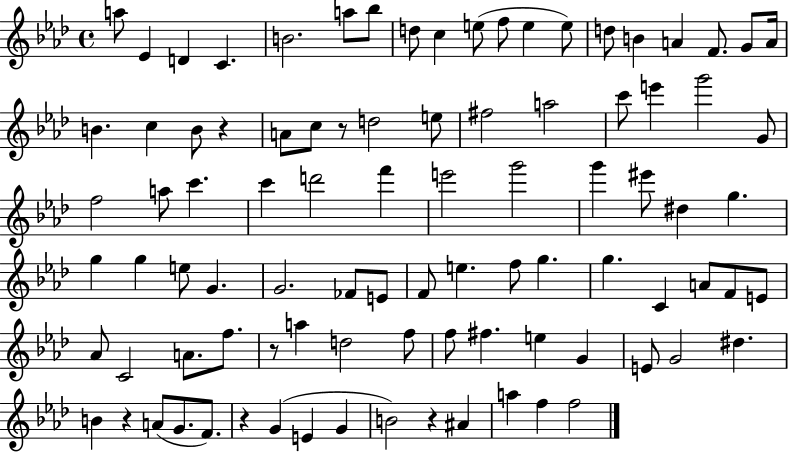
A5/e Eb4/q D4/q C4/q. B4/h. A5/e Bb5/e D5/e C5/q E5/e F5/e E5/q E5/e D5/e B4/q A4/q F4/e. G4/e A4/s B4/q. C5/q B4/e R/q A4/e C5/e R/e D5/h E5/e F#5/h A5/h C6/e E6/q G6/h G4/e F5/h A5/e C6/q. C6/q D6/h F6/q E6/h G6/h G6/q E#6/e D#5/q G5/q. G5/q G5/q E5/e G4/q. G4/h. Fb4/e E4/e F4/e E5/q. F5/e G5/q. G5/q. C4/q A4/e F4/e E4/e Ab4/e C4/h A4/e. F5/e. R/e A5/q D5/h F5/e F5/e F#5/q. E5/q G4/q E4/e G4/h D#5/q. B4/q R/q A4/e G4/e. F4/e. R/q G4/q E4/q G4/q B4/h R/q A#4/q A5/q F5/q F5/h